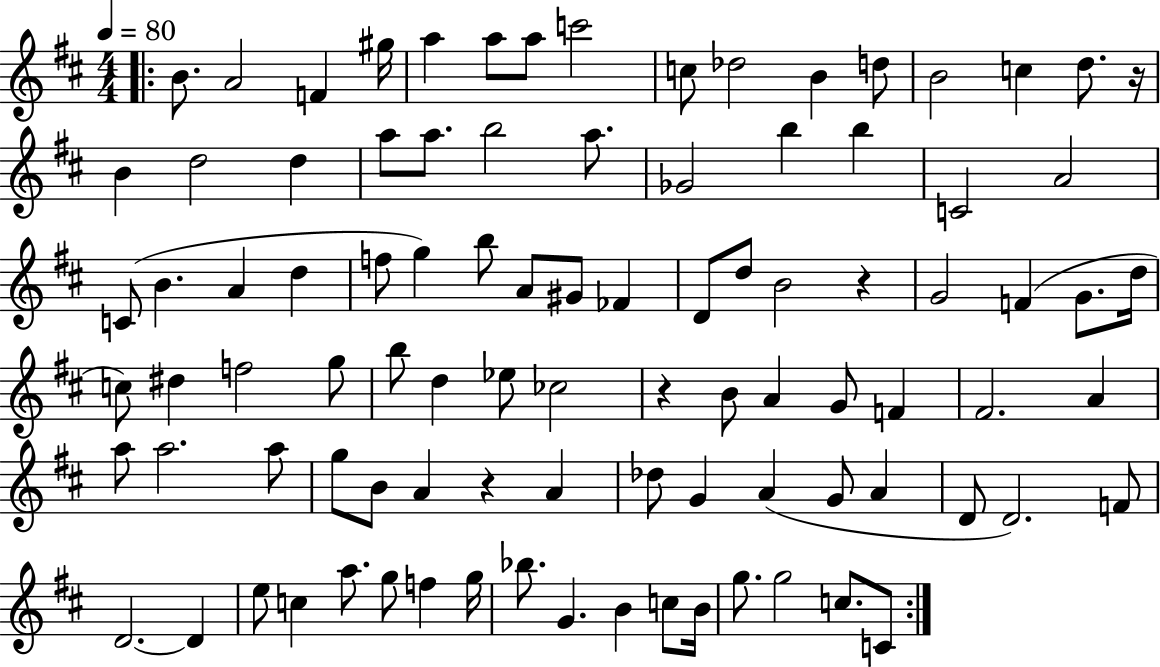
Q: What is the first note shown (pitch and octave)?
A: B4